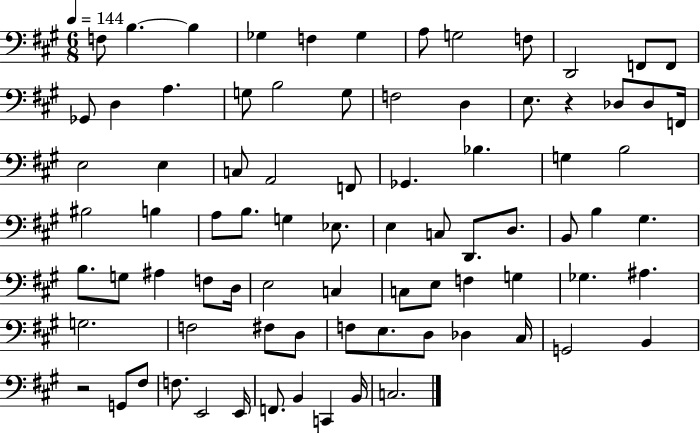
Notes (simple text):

F3/e B3/q. B3/q Gb3/q F3/q Gb3/q A3/e G3/h F3/e D2/h F2/e F2/e Gb2/e D3/q A3/q. G3/e B3/h G3/e F3/h D3/q E3/e. R/q Db3/e Db3/e F2/s E3/h E3/q C3/e A2/h F2/e Gb2/q. Bb3/q. G3/q B3/h B#3/h B3/q A3/e B3/e. G3/q Eb3/e. E3/q C3/e D2/e. D3/e. B2/e B3/q G#3/q. B3/e. G3/e A#3/q F3/e D3/s E3/h C3/q C3/e E3/e F3/q G3/q Gb3/q. A#3/q. G3/h. F3/h F#3/e D3/e F3/e E3/e. D3/e Db3/q C#3/s G2/h B2/q R/h G2/e F#3/e F3/e. E2/h E2/s F2/e. B2/q C2/q B2/s C3/h.